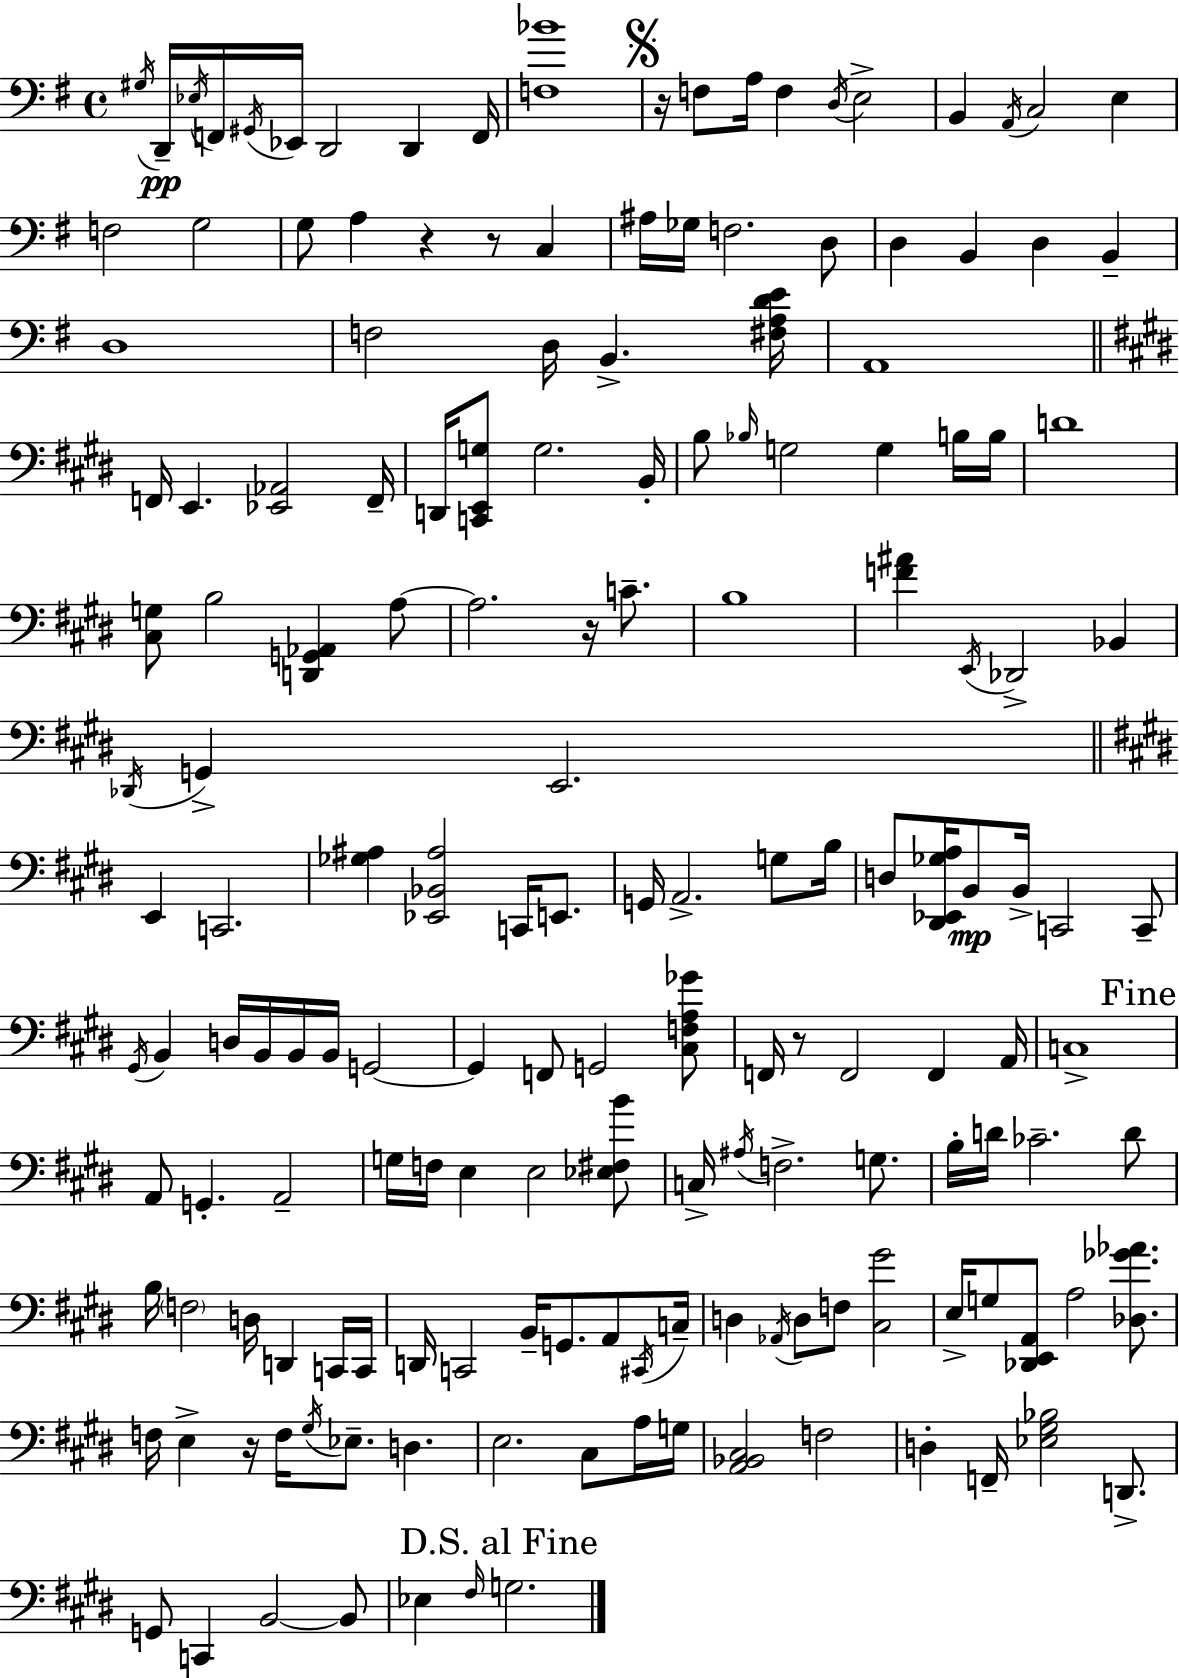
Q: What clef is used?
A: bass